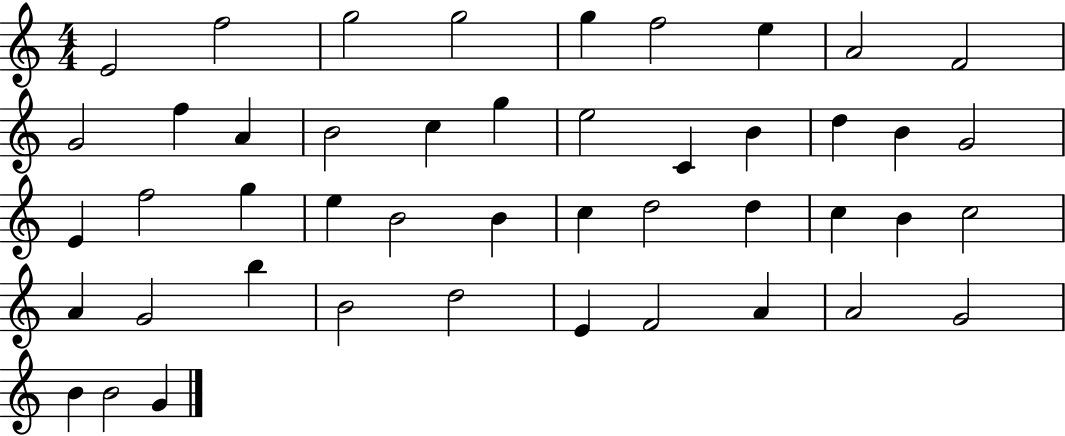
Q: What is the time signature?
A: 4/4